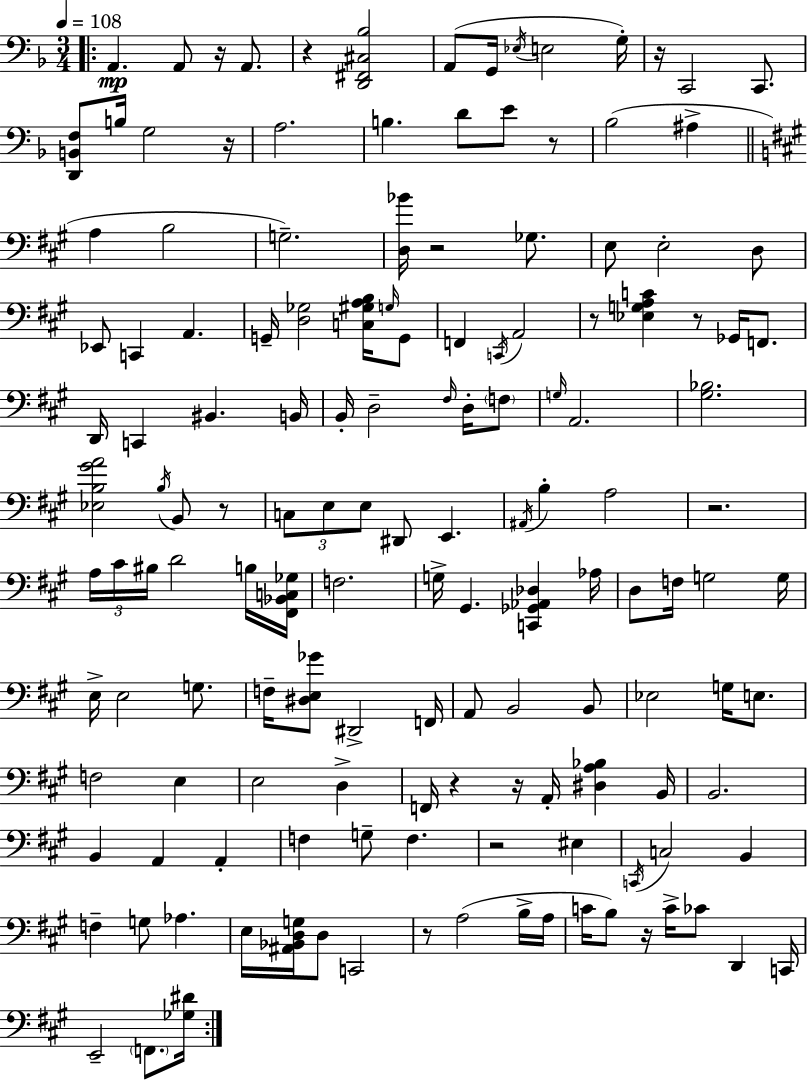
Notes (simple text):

A2/q. A2/e R/s A2/e. R/q [D2,F#2,C#3,Bb3]/h A2/e G2/s {Eb3/s} E3/h G3/s R/s C2/h C2/e. [D2,B2,F3]/e B3/s G3/h R/s A3/h. B3/q. D4/e E4/e R/e Bb3/h A#3/q A3/q B3/h G3/h. [D3,Bb4]/s R/h Gb3/e. E3/e E3/h D3/e Eb2/e C2/q A2/q. G2/s [D3,Gb3]/h [C3,G#3,A3,B3]/s {G3/s} G2/e F2/q {C2/s} A2/h R/e [Eb3,G3,A3,C4]/q R/e Gb2/s F2/e. D2/s C2/q B#2/q. B2/s B2/s D3/h {F#3/s} D3/s F3/e {G3/s} A2/h. [G#3,Bb3]/h. [Eb3,B3,G#4,A4]/h {B3/s} B2/e R/e 3(C3/e E3/e E3/e) D#2/e E2/q. {A#2/s} B3/q A3/h R/h. 3(A3/s C#4/s B#3/s) D4/h B3/s [F#2,Bb2,C3,Gb3]/s F3/h. G3/s G#2/q. [C2,Gb2,Ab2,Db3]/q Ab3/s D3/e F3/s G3/h G3/s E3/s E3/h G3/e. F3/s [D#3,E3,Gb4]/e D#2/h F2/s A2/e B2/h B2/e Eb3/h G3/s E3/e. F3/h E3/q E3/h D3/q F2/s R/q R/s A2/s [D#3,A3,Bb3]/q B2/s B2/h. B2/q A2/q A2/q F3/q G3/e F3/q. R/h E#3/q {C2/s} C3/h B2/q F3/q G3/e Ab3/q. E3/s [A#2,Bb2,D3,G3]/s D3/e C2/h R/e A3/h B3/s A3/s C4/s B3/e R/s C4/s Cb4/e D2/q C2/s E2/h F2/e. [Gb3,D#4]/s